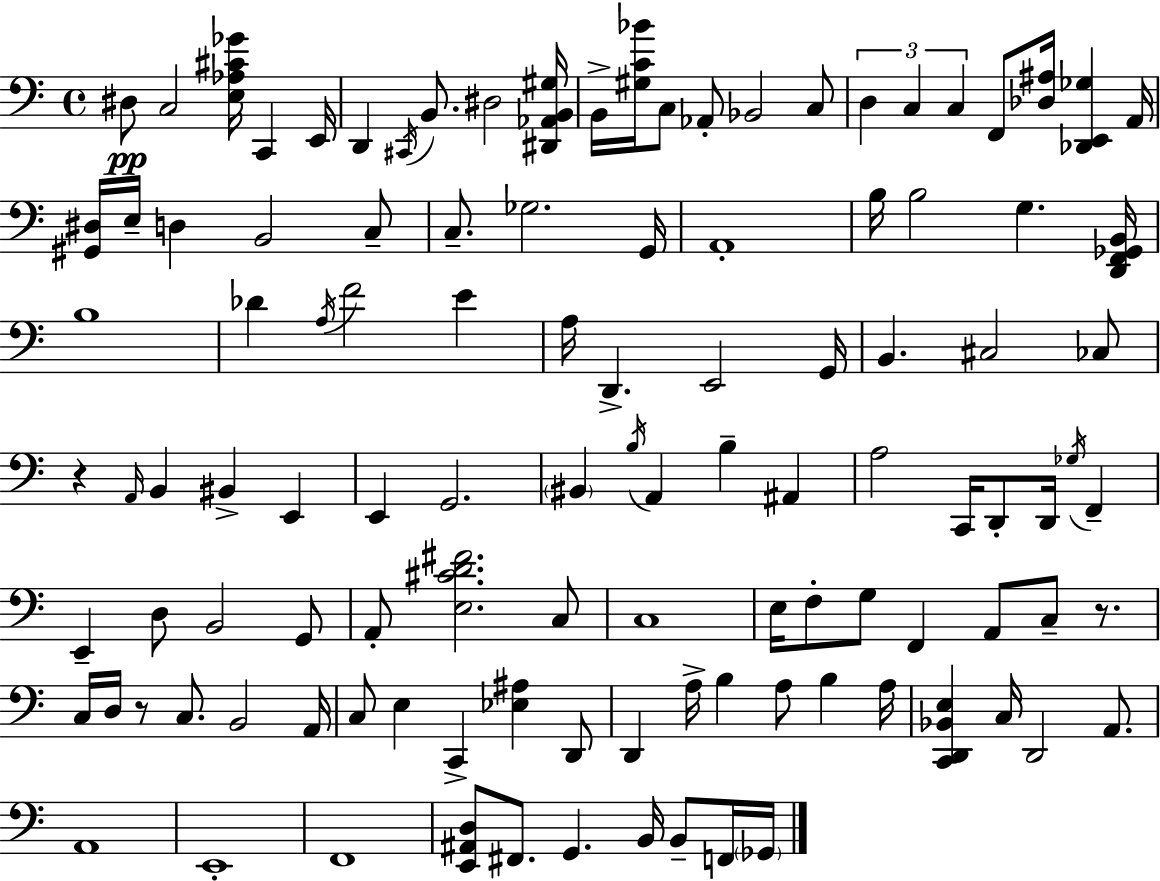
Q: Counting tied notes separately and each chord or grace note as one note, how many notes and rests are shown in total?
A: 112